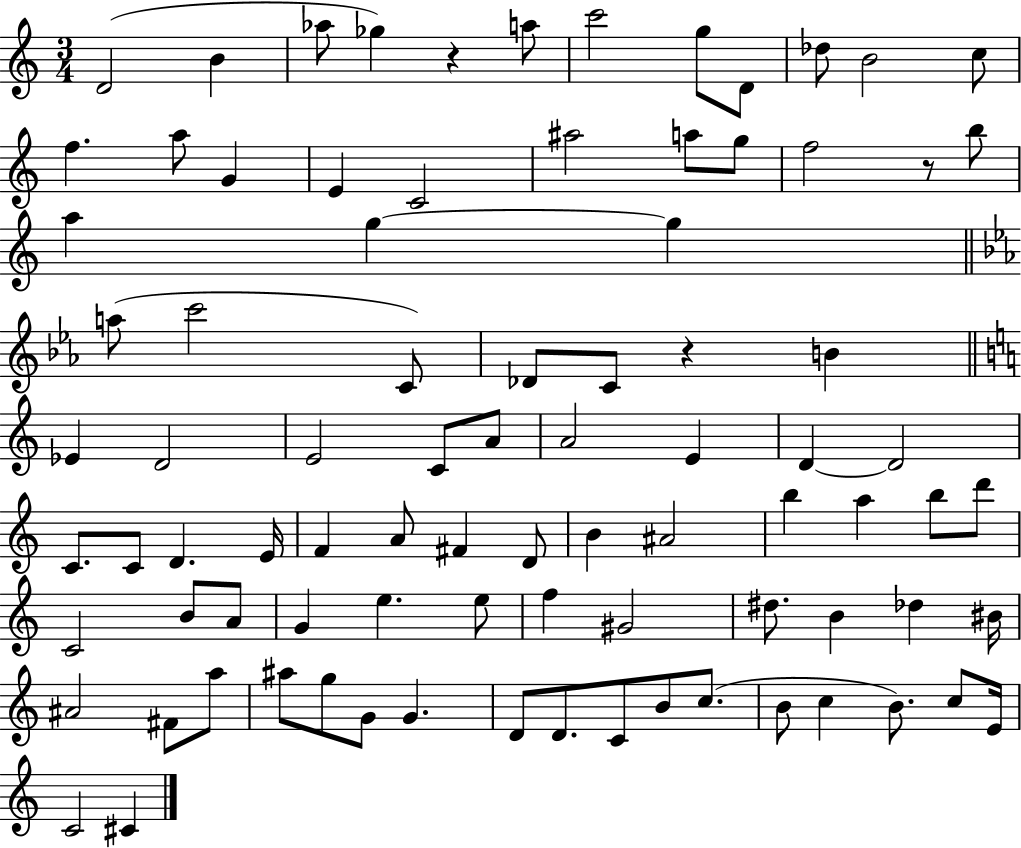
D4/h B4/q Ab5/e Gb5/q R/q A5/e C6/h G5/e D4/e Db5/e B4/h C5/e F5/q. A5/e G4/q E4/q C4/h A#5/h A5/e G5/e F5/h R/e B5/e A5/q G5/q G5/q A5/e C6/h C4/e Db4/e C4/e R/q B4/q Eb4/q D4/h E4/h C4/e A4/e A4/h E4/q D4/q D4/h C4/e. C4/e D4/q. E4/s F4/q A4/e F#4/q D4/e B4/q A#4/h B5/q A5/q B5/e D6/e C4/h B4/e A4/e G4/q E5/q. E5/e F5/q G#4/h D#5/e. B4/q Db5/q B#4/s A#4/h F#4/e A5/e A#5/e G5/e G4/e G4/q. D4/e D4/e. C4/e B4/e C5/e. B4/e C5/q B4/e. C5/e E4/s C4/h C#4/q